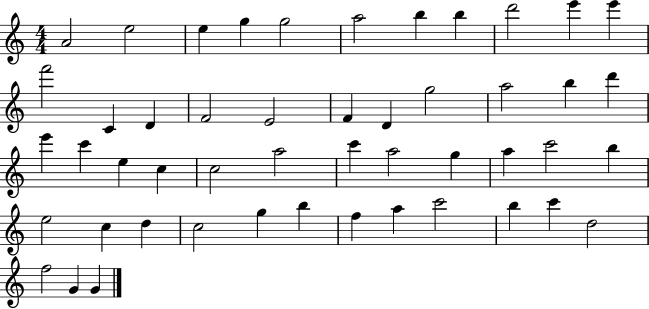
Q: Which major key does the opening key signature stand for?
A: C major